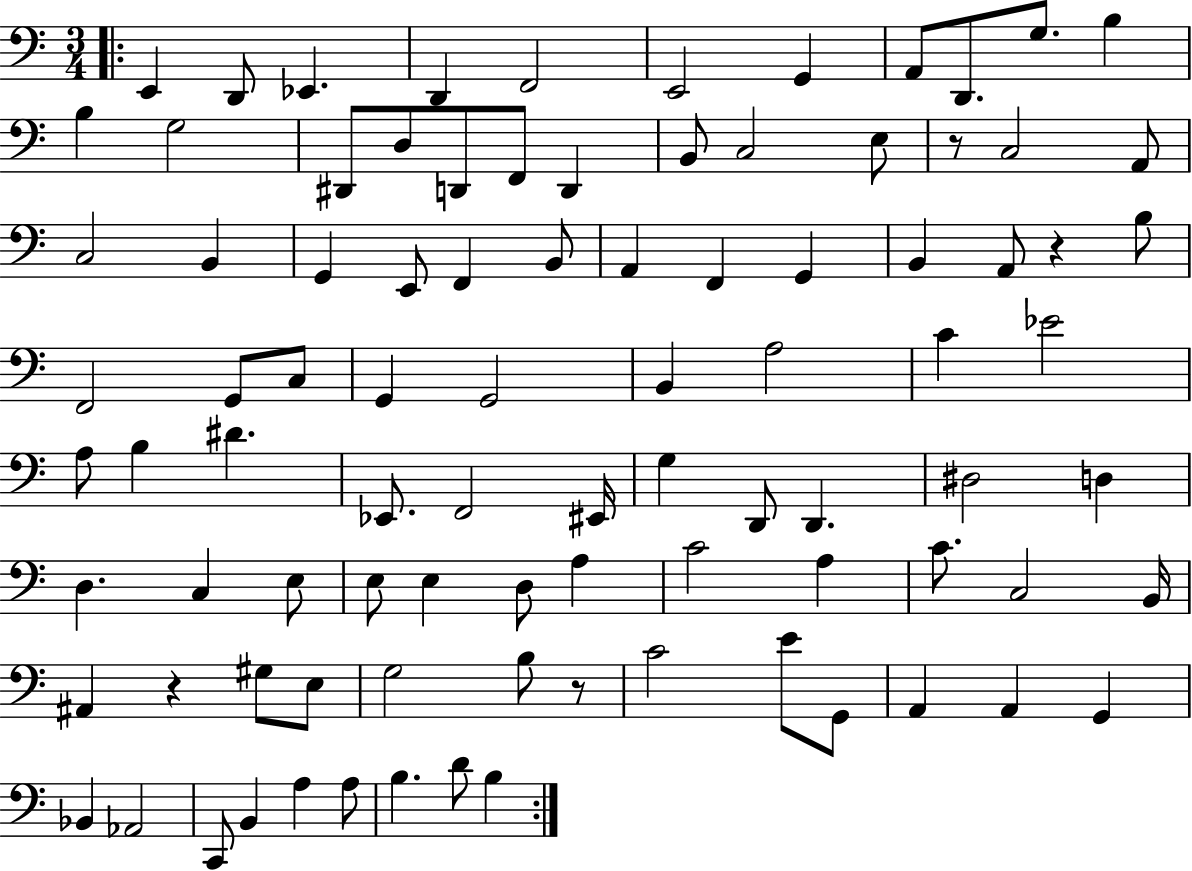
X:1
T:
M:3/4
L:1/8
K:C clef=bass
|: E,,2 D,, _E,,3 | D,,2 F,,4 | E,,4 G,,2 | A,, D,,3/2 G,3/2 B,2 |
B,2 G,4 | ^D,, =D, =D,, F,, =D,,2 | B,, C,4 E, | z C,4 A,, |
C,4 B,,2 | G,,2 E,, F,,2 B,, | A,,2 F,,2 G,,2 | B,,2 A,, z2 B, |
F,,4 G,, C, | G,,2 G,,4 | B,,2 A,4 | C2 _E4 |
A, B,2 ^D3 | _E,,3/2 F,,4 ^E,,/2 | G,2 D,, D,,3 | ^D,4 =D,2 |
D,3 C,2 E, | E, E,2 D, A,2 | C4 A,2 | C3/2 C,4 B,,/2 |
^A,,2 z2 ^G, E, | G,4 B, z | C4 E G,, | A,,2 A,,2 G,,2 |
_B,,2 _A,,4 | C,, B,,2 A,2 A, | B,3 D B,2 :|